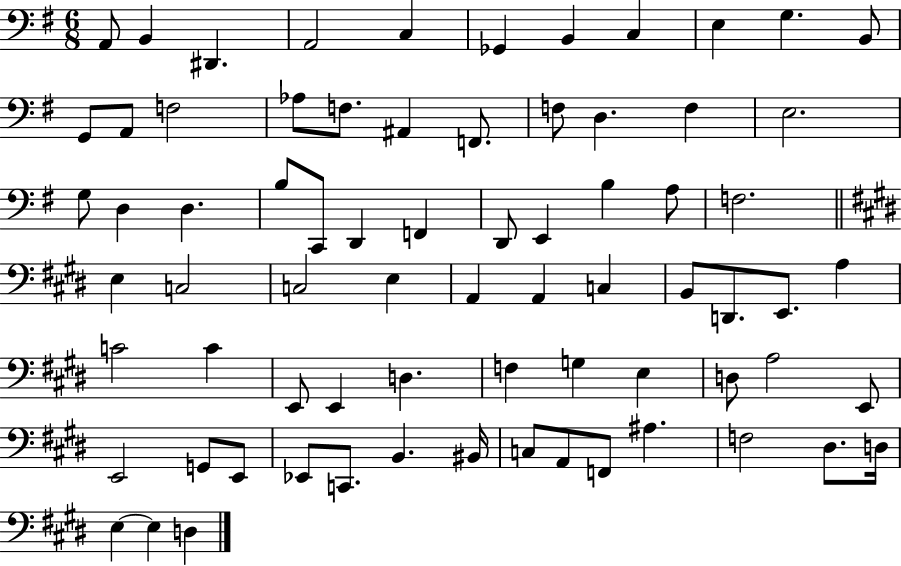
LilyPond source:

{
  \clef bass
  \numericTimeSignature
  \time 6/8
  \key g \major
  a,8 b,4 dis,4. | a,2 c4 | ges,4 b,4 c4 | e4 g4. b,8 | \break g,8 a,8 f2 | aes8 f8. ais,4 f,8. | f8 d4. f4 | e2. | \break g8 d4 d4. | b8 c,8 d,4 f,4 | d,8 e,4 b4 a8 | f2. | \break \bar "||" \break \key e \major e4 c2 | c2 e4 | a,4 a,4 c4 | b,8 d,8. e,8. a4 | \break c'2 c'4 | e,8 e,4 d4. | f4 g4 e4 | d8 a2 e,8 | \break e,2 g,8 e,8 | ees,8 c,8. b,4. bis,16 | c8 a,8 f,8 ais4. | f2 dis8. d16 | \break e4~ e4 d4 | \bar "|."
}